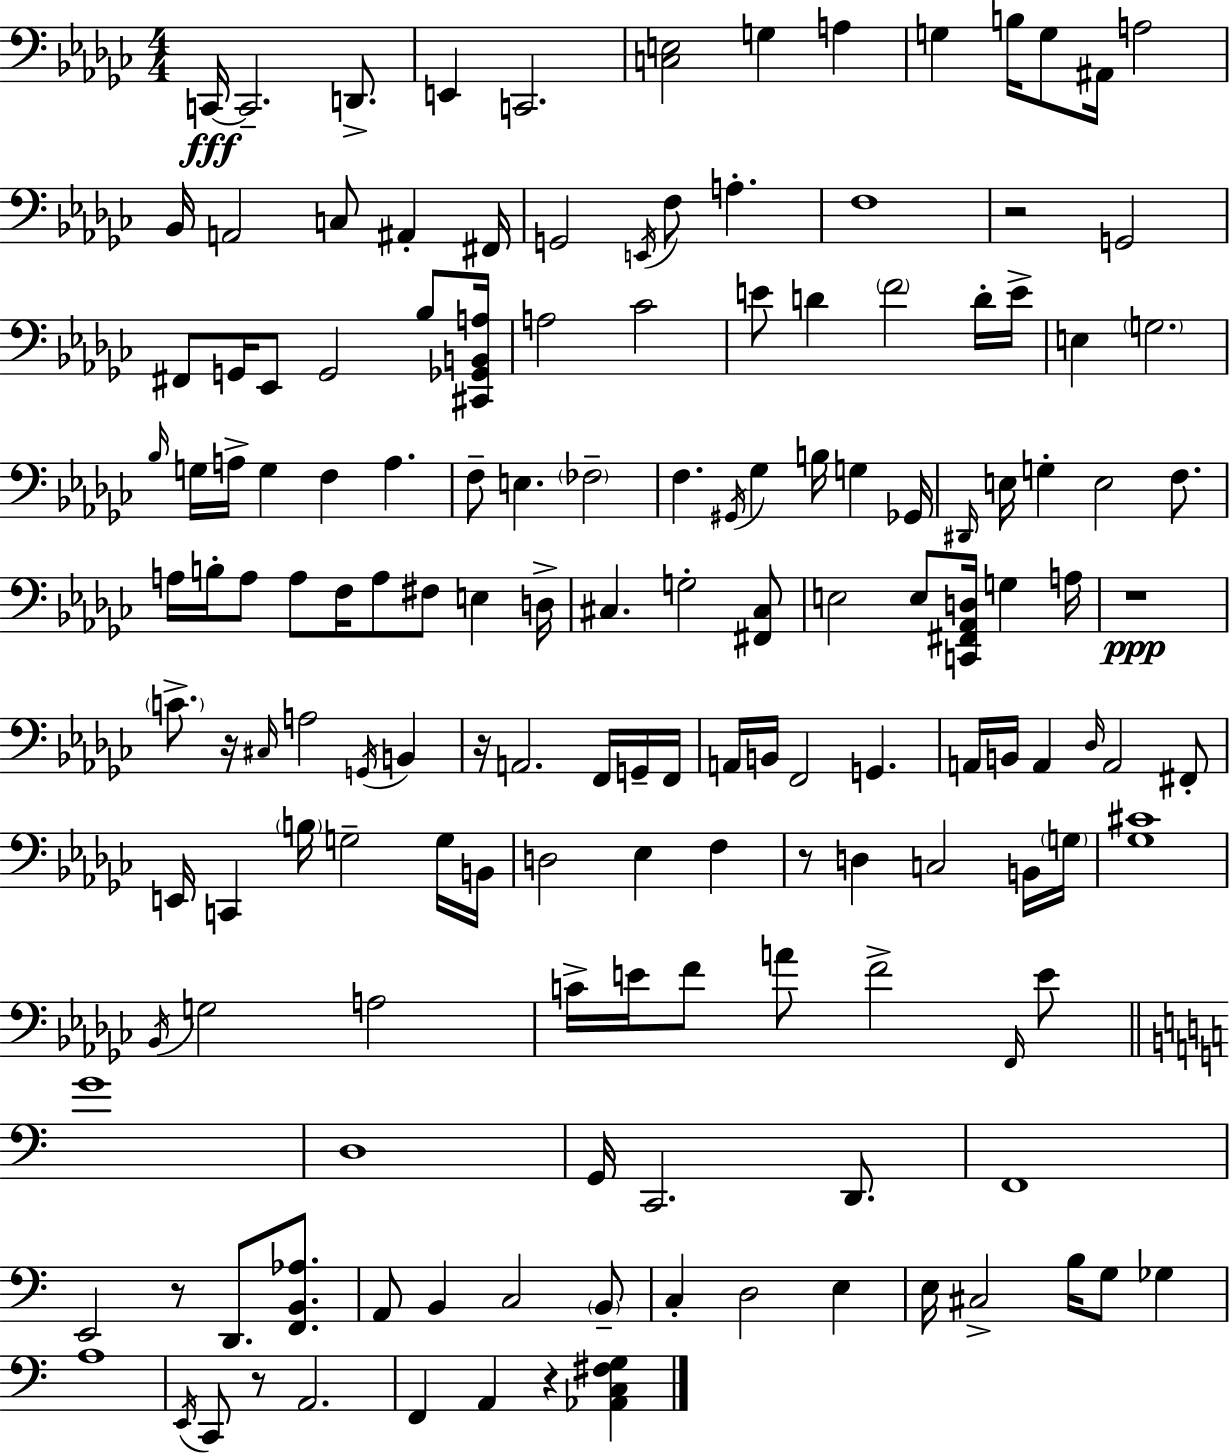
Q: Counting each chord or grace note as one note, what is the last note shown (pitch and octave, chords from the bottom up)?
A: [Ab2,C3,F#3,G3]